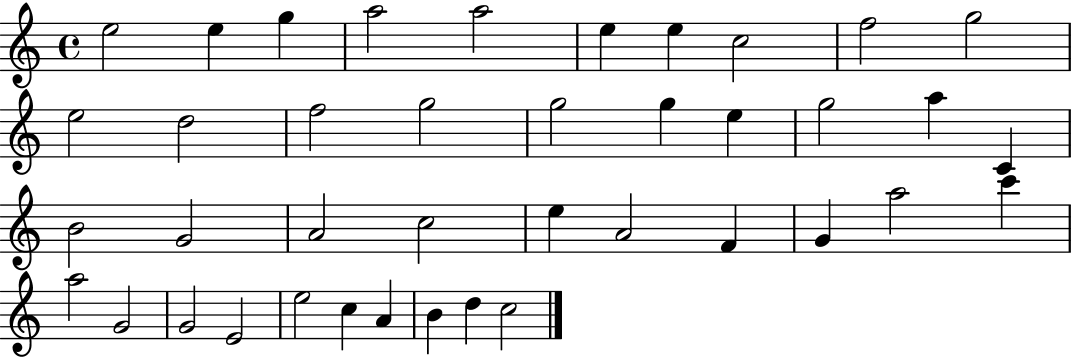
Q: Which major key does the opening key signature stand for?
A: C major